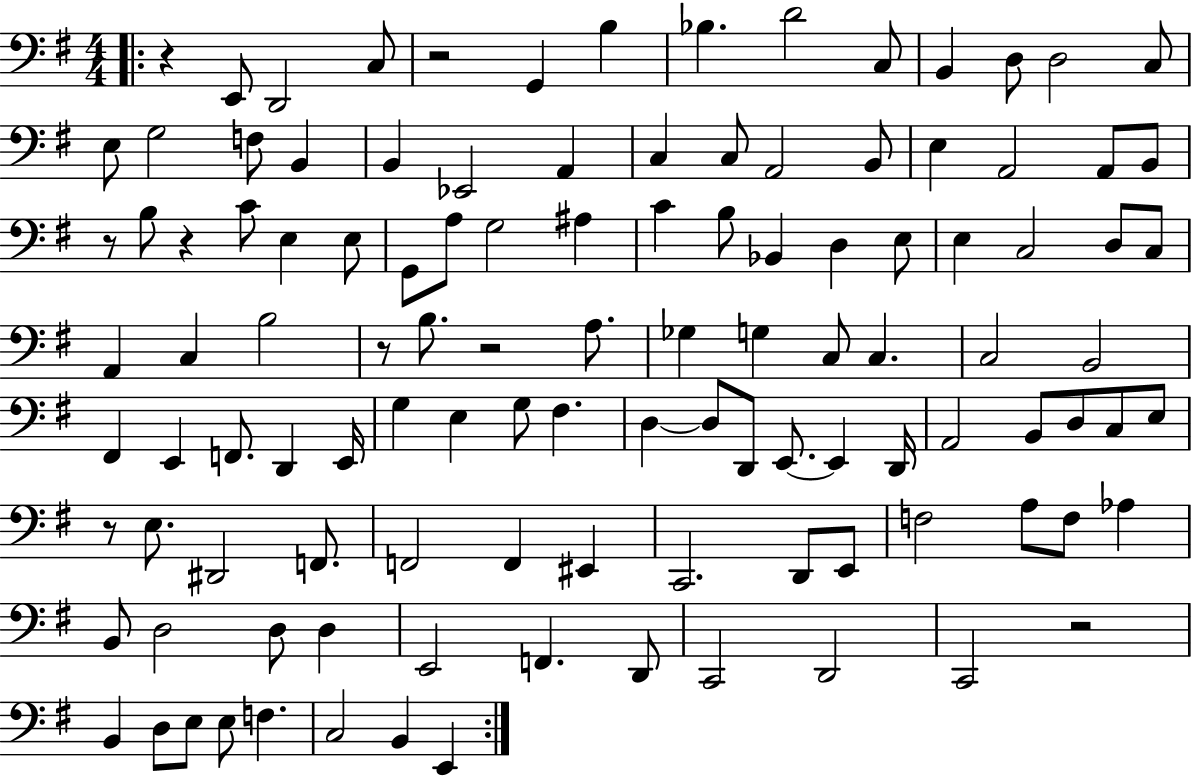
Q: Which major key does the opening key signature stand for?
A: G major